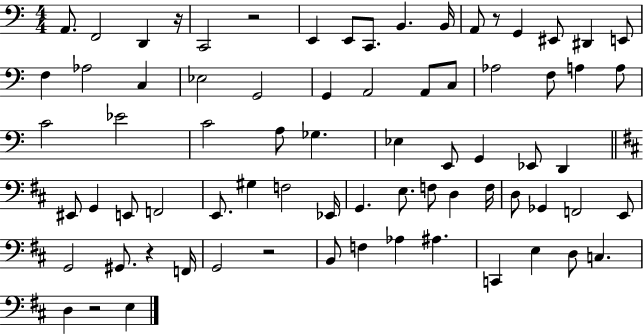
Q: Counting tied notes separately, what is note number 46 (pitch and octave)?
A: G2